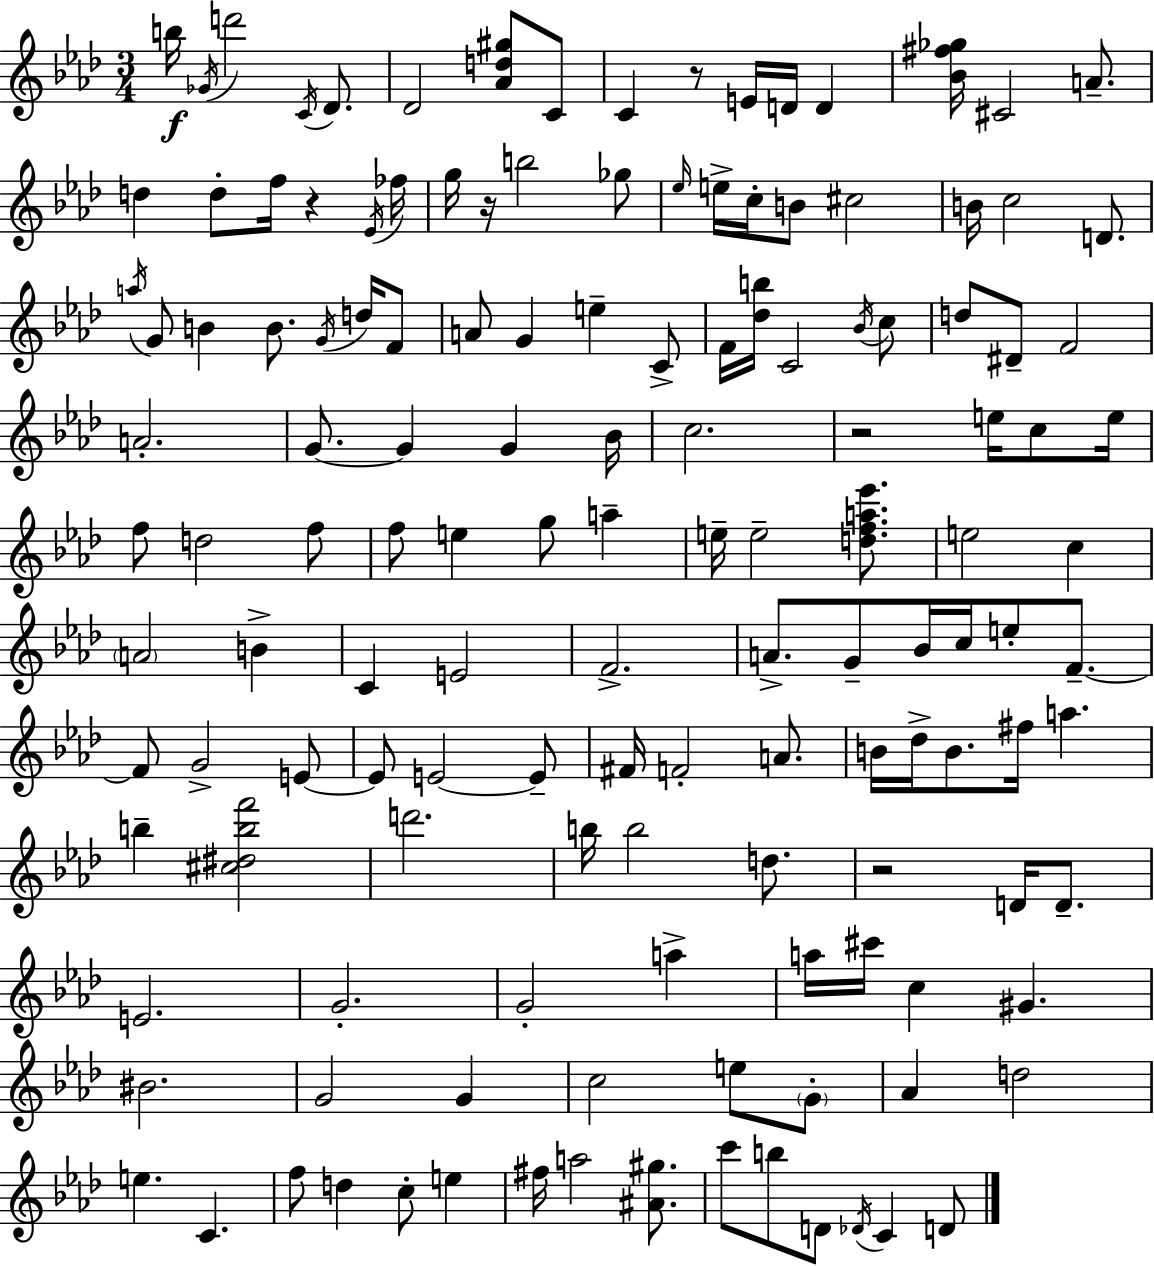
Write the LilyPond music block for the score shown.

{
  \clef treble
  \numericTimeSignature
  \time 3/4
  \key aes \major
  b''16\f \acciaccatura { ges'16 } d'''2 \acciaccatura { c'16 } des'8. | des'2 <aes' d'' gis''>8 c'8 | c'4 r8 e'16 d'16 d'4 | <bes' fis'' ges''>16 cis'2 a'8.-- | \break d''4 d''8-. f''16 r4 \acciaccatura { ees'16 } fes''16 | g''16 r16 b''2 ges''8 | \grace { ees''16 } e''16-> c''16-. b'8 cis''2 | b'16 c''2 d'8. | \break \acciaccatura { a''16 } g'8 b'4 b'8. \acciaccatura { g'16 } d''16 f'8 | a'8 g'4 e''4-- c'8-> | f'16 <des'' b''>16 c'2 \acciaccatura { bes'16 } c''8 | d''8 dis'8-- f'2 | \break a'2.-. | g'8.~ g'4 g'4 bes'16 | c''2. | r2 e''16 c''8 e''16 | \break f''8 d''2 f''8 | f''8 e''4 g''8 a''4-- | e''16-- e''2-- <d'' f'' a'' ees'''>8. | e''2 c''4 | \break \parenthesize a'2 b'4-> | c'4 e'2 | f'2.-> | a'8.-> g'8-- bes'16 c''16 e''8-. f'8.--~ | \break f'8 g'2-> e'8~ | e'8 e'2~ e'8-- | fis'16 f'2-. a'8. | b'16 des''16-> b'8. fis''16 a''4. | \break b''4-- <cis'' dis'' b'' f'''>2 | d'''2. | b''16 b''2 d''8. | r2 d'16 d'8.-- | \break e'2. | g'2.-. | g'2-. a''4-> | a''16 cis'''16 c''4 gis'4. | \break bis'2. | g'2 g'4 | c''2 e''8 \parenthesize g'8-. | aes'4 d''2 | \break e''4. c'4. | f''8 d''4 c''8-. e''4 | fis''16 a''2 <ais' gis''>8. | c'''8 b''8 d'8 \acciaccatura { des'16 } c'4 d'8 | \break \bar "|."
}